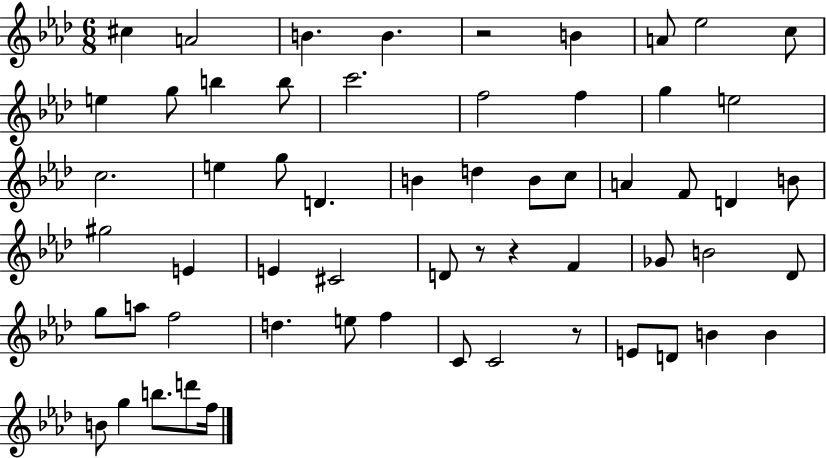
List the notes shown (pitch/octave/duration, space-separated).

C#5/q A4/h B4/q. B4/q. R/h B4/q A4/e Eb5/h C5/e E5/q G5/e B5/q B5/e C6/h. F5/h F5/q G5/q E5/h C5/h. E5/q G5/e D4/q. B4/q D5/q B4/e C5/e A4/q F4/e D4/q B4/e G#5/h E4/q E4/q C#4/h D4/e R/e R/q F4/q Gb4/e B4/h Db4/e G5/e A5/e F5/h D5/q. E5/e F5/q C4/e C4/h R/e E4/e D4/e B4/q B4/q B4/e G5/q B5/e. D6/e F5/s